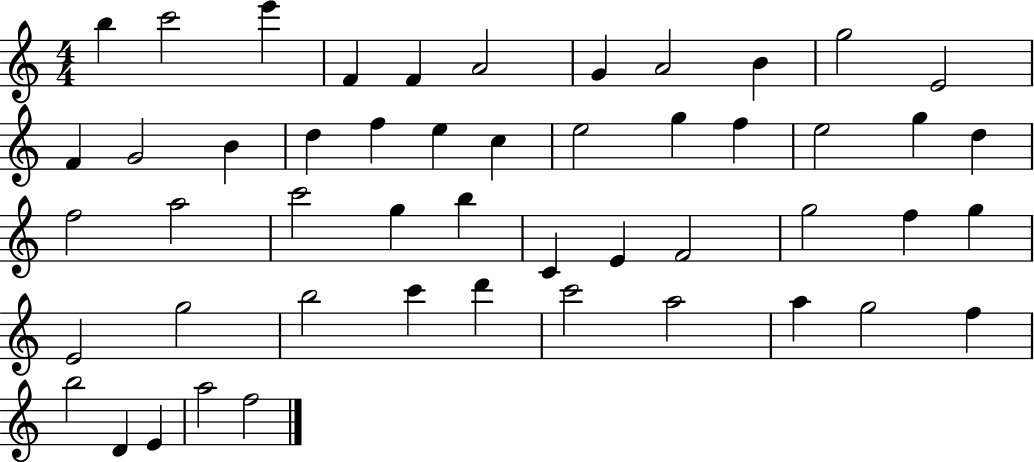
B5/q C6/h E6/q F4/q F4/q A4/h G4/q A4/h B4/q G5/h E4/h F4/q G4/h B4/q D5/q F5/q E5/q C5/q E5/h G5/q F5/q E5/h G5/q D5/q F5/h A5/h C6/h G5/q B5/q C4/q E4/q F4/h G5/h F5/q G5/q E4/h G5/h B5/h C6/q D6/q C6/h A5/h A5/q G5/h F5/q B5/h D4/q E4/q A5/h F5/h